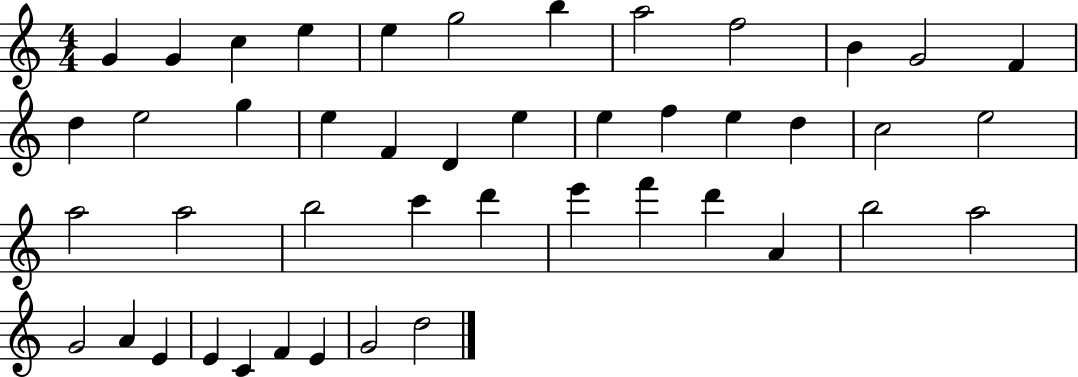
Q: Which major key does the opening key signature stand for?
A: C major